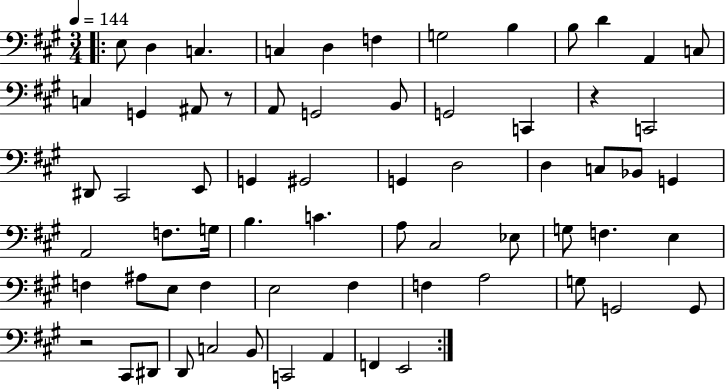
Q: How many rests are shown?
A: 3